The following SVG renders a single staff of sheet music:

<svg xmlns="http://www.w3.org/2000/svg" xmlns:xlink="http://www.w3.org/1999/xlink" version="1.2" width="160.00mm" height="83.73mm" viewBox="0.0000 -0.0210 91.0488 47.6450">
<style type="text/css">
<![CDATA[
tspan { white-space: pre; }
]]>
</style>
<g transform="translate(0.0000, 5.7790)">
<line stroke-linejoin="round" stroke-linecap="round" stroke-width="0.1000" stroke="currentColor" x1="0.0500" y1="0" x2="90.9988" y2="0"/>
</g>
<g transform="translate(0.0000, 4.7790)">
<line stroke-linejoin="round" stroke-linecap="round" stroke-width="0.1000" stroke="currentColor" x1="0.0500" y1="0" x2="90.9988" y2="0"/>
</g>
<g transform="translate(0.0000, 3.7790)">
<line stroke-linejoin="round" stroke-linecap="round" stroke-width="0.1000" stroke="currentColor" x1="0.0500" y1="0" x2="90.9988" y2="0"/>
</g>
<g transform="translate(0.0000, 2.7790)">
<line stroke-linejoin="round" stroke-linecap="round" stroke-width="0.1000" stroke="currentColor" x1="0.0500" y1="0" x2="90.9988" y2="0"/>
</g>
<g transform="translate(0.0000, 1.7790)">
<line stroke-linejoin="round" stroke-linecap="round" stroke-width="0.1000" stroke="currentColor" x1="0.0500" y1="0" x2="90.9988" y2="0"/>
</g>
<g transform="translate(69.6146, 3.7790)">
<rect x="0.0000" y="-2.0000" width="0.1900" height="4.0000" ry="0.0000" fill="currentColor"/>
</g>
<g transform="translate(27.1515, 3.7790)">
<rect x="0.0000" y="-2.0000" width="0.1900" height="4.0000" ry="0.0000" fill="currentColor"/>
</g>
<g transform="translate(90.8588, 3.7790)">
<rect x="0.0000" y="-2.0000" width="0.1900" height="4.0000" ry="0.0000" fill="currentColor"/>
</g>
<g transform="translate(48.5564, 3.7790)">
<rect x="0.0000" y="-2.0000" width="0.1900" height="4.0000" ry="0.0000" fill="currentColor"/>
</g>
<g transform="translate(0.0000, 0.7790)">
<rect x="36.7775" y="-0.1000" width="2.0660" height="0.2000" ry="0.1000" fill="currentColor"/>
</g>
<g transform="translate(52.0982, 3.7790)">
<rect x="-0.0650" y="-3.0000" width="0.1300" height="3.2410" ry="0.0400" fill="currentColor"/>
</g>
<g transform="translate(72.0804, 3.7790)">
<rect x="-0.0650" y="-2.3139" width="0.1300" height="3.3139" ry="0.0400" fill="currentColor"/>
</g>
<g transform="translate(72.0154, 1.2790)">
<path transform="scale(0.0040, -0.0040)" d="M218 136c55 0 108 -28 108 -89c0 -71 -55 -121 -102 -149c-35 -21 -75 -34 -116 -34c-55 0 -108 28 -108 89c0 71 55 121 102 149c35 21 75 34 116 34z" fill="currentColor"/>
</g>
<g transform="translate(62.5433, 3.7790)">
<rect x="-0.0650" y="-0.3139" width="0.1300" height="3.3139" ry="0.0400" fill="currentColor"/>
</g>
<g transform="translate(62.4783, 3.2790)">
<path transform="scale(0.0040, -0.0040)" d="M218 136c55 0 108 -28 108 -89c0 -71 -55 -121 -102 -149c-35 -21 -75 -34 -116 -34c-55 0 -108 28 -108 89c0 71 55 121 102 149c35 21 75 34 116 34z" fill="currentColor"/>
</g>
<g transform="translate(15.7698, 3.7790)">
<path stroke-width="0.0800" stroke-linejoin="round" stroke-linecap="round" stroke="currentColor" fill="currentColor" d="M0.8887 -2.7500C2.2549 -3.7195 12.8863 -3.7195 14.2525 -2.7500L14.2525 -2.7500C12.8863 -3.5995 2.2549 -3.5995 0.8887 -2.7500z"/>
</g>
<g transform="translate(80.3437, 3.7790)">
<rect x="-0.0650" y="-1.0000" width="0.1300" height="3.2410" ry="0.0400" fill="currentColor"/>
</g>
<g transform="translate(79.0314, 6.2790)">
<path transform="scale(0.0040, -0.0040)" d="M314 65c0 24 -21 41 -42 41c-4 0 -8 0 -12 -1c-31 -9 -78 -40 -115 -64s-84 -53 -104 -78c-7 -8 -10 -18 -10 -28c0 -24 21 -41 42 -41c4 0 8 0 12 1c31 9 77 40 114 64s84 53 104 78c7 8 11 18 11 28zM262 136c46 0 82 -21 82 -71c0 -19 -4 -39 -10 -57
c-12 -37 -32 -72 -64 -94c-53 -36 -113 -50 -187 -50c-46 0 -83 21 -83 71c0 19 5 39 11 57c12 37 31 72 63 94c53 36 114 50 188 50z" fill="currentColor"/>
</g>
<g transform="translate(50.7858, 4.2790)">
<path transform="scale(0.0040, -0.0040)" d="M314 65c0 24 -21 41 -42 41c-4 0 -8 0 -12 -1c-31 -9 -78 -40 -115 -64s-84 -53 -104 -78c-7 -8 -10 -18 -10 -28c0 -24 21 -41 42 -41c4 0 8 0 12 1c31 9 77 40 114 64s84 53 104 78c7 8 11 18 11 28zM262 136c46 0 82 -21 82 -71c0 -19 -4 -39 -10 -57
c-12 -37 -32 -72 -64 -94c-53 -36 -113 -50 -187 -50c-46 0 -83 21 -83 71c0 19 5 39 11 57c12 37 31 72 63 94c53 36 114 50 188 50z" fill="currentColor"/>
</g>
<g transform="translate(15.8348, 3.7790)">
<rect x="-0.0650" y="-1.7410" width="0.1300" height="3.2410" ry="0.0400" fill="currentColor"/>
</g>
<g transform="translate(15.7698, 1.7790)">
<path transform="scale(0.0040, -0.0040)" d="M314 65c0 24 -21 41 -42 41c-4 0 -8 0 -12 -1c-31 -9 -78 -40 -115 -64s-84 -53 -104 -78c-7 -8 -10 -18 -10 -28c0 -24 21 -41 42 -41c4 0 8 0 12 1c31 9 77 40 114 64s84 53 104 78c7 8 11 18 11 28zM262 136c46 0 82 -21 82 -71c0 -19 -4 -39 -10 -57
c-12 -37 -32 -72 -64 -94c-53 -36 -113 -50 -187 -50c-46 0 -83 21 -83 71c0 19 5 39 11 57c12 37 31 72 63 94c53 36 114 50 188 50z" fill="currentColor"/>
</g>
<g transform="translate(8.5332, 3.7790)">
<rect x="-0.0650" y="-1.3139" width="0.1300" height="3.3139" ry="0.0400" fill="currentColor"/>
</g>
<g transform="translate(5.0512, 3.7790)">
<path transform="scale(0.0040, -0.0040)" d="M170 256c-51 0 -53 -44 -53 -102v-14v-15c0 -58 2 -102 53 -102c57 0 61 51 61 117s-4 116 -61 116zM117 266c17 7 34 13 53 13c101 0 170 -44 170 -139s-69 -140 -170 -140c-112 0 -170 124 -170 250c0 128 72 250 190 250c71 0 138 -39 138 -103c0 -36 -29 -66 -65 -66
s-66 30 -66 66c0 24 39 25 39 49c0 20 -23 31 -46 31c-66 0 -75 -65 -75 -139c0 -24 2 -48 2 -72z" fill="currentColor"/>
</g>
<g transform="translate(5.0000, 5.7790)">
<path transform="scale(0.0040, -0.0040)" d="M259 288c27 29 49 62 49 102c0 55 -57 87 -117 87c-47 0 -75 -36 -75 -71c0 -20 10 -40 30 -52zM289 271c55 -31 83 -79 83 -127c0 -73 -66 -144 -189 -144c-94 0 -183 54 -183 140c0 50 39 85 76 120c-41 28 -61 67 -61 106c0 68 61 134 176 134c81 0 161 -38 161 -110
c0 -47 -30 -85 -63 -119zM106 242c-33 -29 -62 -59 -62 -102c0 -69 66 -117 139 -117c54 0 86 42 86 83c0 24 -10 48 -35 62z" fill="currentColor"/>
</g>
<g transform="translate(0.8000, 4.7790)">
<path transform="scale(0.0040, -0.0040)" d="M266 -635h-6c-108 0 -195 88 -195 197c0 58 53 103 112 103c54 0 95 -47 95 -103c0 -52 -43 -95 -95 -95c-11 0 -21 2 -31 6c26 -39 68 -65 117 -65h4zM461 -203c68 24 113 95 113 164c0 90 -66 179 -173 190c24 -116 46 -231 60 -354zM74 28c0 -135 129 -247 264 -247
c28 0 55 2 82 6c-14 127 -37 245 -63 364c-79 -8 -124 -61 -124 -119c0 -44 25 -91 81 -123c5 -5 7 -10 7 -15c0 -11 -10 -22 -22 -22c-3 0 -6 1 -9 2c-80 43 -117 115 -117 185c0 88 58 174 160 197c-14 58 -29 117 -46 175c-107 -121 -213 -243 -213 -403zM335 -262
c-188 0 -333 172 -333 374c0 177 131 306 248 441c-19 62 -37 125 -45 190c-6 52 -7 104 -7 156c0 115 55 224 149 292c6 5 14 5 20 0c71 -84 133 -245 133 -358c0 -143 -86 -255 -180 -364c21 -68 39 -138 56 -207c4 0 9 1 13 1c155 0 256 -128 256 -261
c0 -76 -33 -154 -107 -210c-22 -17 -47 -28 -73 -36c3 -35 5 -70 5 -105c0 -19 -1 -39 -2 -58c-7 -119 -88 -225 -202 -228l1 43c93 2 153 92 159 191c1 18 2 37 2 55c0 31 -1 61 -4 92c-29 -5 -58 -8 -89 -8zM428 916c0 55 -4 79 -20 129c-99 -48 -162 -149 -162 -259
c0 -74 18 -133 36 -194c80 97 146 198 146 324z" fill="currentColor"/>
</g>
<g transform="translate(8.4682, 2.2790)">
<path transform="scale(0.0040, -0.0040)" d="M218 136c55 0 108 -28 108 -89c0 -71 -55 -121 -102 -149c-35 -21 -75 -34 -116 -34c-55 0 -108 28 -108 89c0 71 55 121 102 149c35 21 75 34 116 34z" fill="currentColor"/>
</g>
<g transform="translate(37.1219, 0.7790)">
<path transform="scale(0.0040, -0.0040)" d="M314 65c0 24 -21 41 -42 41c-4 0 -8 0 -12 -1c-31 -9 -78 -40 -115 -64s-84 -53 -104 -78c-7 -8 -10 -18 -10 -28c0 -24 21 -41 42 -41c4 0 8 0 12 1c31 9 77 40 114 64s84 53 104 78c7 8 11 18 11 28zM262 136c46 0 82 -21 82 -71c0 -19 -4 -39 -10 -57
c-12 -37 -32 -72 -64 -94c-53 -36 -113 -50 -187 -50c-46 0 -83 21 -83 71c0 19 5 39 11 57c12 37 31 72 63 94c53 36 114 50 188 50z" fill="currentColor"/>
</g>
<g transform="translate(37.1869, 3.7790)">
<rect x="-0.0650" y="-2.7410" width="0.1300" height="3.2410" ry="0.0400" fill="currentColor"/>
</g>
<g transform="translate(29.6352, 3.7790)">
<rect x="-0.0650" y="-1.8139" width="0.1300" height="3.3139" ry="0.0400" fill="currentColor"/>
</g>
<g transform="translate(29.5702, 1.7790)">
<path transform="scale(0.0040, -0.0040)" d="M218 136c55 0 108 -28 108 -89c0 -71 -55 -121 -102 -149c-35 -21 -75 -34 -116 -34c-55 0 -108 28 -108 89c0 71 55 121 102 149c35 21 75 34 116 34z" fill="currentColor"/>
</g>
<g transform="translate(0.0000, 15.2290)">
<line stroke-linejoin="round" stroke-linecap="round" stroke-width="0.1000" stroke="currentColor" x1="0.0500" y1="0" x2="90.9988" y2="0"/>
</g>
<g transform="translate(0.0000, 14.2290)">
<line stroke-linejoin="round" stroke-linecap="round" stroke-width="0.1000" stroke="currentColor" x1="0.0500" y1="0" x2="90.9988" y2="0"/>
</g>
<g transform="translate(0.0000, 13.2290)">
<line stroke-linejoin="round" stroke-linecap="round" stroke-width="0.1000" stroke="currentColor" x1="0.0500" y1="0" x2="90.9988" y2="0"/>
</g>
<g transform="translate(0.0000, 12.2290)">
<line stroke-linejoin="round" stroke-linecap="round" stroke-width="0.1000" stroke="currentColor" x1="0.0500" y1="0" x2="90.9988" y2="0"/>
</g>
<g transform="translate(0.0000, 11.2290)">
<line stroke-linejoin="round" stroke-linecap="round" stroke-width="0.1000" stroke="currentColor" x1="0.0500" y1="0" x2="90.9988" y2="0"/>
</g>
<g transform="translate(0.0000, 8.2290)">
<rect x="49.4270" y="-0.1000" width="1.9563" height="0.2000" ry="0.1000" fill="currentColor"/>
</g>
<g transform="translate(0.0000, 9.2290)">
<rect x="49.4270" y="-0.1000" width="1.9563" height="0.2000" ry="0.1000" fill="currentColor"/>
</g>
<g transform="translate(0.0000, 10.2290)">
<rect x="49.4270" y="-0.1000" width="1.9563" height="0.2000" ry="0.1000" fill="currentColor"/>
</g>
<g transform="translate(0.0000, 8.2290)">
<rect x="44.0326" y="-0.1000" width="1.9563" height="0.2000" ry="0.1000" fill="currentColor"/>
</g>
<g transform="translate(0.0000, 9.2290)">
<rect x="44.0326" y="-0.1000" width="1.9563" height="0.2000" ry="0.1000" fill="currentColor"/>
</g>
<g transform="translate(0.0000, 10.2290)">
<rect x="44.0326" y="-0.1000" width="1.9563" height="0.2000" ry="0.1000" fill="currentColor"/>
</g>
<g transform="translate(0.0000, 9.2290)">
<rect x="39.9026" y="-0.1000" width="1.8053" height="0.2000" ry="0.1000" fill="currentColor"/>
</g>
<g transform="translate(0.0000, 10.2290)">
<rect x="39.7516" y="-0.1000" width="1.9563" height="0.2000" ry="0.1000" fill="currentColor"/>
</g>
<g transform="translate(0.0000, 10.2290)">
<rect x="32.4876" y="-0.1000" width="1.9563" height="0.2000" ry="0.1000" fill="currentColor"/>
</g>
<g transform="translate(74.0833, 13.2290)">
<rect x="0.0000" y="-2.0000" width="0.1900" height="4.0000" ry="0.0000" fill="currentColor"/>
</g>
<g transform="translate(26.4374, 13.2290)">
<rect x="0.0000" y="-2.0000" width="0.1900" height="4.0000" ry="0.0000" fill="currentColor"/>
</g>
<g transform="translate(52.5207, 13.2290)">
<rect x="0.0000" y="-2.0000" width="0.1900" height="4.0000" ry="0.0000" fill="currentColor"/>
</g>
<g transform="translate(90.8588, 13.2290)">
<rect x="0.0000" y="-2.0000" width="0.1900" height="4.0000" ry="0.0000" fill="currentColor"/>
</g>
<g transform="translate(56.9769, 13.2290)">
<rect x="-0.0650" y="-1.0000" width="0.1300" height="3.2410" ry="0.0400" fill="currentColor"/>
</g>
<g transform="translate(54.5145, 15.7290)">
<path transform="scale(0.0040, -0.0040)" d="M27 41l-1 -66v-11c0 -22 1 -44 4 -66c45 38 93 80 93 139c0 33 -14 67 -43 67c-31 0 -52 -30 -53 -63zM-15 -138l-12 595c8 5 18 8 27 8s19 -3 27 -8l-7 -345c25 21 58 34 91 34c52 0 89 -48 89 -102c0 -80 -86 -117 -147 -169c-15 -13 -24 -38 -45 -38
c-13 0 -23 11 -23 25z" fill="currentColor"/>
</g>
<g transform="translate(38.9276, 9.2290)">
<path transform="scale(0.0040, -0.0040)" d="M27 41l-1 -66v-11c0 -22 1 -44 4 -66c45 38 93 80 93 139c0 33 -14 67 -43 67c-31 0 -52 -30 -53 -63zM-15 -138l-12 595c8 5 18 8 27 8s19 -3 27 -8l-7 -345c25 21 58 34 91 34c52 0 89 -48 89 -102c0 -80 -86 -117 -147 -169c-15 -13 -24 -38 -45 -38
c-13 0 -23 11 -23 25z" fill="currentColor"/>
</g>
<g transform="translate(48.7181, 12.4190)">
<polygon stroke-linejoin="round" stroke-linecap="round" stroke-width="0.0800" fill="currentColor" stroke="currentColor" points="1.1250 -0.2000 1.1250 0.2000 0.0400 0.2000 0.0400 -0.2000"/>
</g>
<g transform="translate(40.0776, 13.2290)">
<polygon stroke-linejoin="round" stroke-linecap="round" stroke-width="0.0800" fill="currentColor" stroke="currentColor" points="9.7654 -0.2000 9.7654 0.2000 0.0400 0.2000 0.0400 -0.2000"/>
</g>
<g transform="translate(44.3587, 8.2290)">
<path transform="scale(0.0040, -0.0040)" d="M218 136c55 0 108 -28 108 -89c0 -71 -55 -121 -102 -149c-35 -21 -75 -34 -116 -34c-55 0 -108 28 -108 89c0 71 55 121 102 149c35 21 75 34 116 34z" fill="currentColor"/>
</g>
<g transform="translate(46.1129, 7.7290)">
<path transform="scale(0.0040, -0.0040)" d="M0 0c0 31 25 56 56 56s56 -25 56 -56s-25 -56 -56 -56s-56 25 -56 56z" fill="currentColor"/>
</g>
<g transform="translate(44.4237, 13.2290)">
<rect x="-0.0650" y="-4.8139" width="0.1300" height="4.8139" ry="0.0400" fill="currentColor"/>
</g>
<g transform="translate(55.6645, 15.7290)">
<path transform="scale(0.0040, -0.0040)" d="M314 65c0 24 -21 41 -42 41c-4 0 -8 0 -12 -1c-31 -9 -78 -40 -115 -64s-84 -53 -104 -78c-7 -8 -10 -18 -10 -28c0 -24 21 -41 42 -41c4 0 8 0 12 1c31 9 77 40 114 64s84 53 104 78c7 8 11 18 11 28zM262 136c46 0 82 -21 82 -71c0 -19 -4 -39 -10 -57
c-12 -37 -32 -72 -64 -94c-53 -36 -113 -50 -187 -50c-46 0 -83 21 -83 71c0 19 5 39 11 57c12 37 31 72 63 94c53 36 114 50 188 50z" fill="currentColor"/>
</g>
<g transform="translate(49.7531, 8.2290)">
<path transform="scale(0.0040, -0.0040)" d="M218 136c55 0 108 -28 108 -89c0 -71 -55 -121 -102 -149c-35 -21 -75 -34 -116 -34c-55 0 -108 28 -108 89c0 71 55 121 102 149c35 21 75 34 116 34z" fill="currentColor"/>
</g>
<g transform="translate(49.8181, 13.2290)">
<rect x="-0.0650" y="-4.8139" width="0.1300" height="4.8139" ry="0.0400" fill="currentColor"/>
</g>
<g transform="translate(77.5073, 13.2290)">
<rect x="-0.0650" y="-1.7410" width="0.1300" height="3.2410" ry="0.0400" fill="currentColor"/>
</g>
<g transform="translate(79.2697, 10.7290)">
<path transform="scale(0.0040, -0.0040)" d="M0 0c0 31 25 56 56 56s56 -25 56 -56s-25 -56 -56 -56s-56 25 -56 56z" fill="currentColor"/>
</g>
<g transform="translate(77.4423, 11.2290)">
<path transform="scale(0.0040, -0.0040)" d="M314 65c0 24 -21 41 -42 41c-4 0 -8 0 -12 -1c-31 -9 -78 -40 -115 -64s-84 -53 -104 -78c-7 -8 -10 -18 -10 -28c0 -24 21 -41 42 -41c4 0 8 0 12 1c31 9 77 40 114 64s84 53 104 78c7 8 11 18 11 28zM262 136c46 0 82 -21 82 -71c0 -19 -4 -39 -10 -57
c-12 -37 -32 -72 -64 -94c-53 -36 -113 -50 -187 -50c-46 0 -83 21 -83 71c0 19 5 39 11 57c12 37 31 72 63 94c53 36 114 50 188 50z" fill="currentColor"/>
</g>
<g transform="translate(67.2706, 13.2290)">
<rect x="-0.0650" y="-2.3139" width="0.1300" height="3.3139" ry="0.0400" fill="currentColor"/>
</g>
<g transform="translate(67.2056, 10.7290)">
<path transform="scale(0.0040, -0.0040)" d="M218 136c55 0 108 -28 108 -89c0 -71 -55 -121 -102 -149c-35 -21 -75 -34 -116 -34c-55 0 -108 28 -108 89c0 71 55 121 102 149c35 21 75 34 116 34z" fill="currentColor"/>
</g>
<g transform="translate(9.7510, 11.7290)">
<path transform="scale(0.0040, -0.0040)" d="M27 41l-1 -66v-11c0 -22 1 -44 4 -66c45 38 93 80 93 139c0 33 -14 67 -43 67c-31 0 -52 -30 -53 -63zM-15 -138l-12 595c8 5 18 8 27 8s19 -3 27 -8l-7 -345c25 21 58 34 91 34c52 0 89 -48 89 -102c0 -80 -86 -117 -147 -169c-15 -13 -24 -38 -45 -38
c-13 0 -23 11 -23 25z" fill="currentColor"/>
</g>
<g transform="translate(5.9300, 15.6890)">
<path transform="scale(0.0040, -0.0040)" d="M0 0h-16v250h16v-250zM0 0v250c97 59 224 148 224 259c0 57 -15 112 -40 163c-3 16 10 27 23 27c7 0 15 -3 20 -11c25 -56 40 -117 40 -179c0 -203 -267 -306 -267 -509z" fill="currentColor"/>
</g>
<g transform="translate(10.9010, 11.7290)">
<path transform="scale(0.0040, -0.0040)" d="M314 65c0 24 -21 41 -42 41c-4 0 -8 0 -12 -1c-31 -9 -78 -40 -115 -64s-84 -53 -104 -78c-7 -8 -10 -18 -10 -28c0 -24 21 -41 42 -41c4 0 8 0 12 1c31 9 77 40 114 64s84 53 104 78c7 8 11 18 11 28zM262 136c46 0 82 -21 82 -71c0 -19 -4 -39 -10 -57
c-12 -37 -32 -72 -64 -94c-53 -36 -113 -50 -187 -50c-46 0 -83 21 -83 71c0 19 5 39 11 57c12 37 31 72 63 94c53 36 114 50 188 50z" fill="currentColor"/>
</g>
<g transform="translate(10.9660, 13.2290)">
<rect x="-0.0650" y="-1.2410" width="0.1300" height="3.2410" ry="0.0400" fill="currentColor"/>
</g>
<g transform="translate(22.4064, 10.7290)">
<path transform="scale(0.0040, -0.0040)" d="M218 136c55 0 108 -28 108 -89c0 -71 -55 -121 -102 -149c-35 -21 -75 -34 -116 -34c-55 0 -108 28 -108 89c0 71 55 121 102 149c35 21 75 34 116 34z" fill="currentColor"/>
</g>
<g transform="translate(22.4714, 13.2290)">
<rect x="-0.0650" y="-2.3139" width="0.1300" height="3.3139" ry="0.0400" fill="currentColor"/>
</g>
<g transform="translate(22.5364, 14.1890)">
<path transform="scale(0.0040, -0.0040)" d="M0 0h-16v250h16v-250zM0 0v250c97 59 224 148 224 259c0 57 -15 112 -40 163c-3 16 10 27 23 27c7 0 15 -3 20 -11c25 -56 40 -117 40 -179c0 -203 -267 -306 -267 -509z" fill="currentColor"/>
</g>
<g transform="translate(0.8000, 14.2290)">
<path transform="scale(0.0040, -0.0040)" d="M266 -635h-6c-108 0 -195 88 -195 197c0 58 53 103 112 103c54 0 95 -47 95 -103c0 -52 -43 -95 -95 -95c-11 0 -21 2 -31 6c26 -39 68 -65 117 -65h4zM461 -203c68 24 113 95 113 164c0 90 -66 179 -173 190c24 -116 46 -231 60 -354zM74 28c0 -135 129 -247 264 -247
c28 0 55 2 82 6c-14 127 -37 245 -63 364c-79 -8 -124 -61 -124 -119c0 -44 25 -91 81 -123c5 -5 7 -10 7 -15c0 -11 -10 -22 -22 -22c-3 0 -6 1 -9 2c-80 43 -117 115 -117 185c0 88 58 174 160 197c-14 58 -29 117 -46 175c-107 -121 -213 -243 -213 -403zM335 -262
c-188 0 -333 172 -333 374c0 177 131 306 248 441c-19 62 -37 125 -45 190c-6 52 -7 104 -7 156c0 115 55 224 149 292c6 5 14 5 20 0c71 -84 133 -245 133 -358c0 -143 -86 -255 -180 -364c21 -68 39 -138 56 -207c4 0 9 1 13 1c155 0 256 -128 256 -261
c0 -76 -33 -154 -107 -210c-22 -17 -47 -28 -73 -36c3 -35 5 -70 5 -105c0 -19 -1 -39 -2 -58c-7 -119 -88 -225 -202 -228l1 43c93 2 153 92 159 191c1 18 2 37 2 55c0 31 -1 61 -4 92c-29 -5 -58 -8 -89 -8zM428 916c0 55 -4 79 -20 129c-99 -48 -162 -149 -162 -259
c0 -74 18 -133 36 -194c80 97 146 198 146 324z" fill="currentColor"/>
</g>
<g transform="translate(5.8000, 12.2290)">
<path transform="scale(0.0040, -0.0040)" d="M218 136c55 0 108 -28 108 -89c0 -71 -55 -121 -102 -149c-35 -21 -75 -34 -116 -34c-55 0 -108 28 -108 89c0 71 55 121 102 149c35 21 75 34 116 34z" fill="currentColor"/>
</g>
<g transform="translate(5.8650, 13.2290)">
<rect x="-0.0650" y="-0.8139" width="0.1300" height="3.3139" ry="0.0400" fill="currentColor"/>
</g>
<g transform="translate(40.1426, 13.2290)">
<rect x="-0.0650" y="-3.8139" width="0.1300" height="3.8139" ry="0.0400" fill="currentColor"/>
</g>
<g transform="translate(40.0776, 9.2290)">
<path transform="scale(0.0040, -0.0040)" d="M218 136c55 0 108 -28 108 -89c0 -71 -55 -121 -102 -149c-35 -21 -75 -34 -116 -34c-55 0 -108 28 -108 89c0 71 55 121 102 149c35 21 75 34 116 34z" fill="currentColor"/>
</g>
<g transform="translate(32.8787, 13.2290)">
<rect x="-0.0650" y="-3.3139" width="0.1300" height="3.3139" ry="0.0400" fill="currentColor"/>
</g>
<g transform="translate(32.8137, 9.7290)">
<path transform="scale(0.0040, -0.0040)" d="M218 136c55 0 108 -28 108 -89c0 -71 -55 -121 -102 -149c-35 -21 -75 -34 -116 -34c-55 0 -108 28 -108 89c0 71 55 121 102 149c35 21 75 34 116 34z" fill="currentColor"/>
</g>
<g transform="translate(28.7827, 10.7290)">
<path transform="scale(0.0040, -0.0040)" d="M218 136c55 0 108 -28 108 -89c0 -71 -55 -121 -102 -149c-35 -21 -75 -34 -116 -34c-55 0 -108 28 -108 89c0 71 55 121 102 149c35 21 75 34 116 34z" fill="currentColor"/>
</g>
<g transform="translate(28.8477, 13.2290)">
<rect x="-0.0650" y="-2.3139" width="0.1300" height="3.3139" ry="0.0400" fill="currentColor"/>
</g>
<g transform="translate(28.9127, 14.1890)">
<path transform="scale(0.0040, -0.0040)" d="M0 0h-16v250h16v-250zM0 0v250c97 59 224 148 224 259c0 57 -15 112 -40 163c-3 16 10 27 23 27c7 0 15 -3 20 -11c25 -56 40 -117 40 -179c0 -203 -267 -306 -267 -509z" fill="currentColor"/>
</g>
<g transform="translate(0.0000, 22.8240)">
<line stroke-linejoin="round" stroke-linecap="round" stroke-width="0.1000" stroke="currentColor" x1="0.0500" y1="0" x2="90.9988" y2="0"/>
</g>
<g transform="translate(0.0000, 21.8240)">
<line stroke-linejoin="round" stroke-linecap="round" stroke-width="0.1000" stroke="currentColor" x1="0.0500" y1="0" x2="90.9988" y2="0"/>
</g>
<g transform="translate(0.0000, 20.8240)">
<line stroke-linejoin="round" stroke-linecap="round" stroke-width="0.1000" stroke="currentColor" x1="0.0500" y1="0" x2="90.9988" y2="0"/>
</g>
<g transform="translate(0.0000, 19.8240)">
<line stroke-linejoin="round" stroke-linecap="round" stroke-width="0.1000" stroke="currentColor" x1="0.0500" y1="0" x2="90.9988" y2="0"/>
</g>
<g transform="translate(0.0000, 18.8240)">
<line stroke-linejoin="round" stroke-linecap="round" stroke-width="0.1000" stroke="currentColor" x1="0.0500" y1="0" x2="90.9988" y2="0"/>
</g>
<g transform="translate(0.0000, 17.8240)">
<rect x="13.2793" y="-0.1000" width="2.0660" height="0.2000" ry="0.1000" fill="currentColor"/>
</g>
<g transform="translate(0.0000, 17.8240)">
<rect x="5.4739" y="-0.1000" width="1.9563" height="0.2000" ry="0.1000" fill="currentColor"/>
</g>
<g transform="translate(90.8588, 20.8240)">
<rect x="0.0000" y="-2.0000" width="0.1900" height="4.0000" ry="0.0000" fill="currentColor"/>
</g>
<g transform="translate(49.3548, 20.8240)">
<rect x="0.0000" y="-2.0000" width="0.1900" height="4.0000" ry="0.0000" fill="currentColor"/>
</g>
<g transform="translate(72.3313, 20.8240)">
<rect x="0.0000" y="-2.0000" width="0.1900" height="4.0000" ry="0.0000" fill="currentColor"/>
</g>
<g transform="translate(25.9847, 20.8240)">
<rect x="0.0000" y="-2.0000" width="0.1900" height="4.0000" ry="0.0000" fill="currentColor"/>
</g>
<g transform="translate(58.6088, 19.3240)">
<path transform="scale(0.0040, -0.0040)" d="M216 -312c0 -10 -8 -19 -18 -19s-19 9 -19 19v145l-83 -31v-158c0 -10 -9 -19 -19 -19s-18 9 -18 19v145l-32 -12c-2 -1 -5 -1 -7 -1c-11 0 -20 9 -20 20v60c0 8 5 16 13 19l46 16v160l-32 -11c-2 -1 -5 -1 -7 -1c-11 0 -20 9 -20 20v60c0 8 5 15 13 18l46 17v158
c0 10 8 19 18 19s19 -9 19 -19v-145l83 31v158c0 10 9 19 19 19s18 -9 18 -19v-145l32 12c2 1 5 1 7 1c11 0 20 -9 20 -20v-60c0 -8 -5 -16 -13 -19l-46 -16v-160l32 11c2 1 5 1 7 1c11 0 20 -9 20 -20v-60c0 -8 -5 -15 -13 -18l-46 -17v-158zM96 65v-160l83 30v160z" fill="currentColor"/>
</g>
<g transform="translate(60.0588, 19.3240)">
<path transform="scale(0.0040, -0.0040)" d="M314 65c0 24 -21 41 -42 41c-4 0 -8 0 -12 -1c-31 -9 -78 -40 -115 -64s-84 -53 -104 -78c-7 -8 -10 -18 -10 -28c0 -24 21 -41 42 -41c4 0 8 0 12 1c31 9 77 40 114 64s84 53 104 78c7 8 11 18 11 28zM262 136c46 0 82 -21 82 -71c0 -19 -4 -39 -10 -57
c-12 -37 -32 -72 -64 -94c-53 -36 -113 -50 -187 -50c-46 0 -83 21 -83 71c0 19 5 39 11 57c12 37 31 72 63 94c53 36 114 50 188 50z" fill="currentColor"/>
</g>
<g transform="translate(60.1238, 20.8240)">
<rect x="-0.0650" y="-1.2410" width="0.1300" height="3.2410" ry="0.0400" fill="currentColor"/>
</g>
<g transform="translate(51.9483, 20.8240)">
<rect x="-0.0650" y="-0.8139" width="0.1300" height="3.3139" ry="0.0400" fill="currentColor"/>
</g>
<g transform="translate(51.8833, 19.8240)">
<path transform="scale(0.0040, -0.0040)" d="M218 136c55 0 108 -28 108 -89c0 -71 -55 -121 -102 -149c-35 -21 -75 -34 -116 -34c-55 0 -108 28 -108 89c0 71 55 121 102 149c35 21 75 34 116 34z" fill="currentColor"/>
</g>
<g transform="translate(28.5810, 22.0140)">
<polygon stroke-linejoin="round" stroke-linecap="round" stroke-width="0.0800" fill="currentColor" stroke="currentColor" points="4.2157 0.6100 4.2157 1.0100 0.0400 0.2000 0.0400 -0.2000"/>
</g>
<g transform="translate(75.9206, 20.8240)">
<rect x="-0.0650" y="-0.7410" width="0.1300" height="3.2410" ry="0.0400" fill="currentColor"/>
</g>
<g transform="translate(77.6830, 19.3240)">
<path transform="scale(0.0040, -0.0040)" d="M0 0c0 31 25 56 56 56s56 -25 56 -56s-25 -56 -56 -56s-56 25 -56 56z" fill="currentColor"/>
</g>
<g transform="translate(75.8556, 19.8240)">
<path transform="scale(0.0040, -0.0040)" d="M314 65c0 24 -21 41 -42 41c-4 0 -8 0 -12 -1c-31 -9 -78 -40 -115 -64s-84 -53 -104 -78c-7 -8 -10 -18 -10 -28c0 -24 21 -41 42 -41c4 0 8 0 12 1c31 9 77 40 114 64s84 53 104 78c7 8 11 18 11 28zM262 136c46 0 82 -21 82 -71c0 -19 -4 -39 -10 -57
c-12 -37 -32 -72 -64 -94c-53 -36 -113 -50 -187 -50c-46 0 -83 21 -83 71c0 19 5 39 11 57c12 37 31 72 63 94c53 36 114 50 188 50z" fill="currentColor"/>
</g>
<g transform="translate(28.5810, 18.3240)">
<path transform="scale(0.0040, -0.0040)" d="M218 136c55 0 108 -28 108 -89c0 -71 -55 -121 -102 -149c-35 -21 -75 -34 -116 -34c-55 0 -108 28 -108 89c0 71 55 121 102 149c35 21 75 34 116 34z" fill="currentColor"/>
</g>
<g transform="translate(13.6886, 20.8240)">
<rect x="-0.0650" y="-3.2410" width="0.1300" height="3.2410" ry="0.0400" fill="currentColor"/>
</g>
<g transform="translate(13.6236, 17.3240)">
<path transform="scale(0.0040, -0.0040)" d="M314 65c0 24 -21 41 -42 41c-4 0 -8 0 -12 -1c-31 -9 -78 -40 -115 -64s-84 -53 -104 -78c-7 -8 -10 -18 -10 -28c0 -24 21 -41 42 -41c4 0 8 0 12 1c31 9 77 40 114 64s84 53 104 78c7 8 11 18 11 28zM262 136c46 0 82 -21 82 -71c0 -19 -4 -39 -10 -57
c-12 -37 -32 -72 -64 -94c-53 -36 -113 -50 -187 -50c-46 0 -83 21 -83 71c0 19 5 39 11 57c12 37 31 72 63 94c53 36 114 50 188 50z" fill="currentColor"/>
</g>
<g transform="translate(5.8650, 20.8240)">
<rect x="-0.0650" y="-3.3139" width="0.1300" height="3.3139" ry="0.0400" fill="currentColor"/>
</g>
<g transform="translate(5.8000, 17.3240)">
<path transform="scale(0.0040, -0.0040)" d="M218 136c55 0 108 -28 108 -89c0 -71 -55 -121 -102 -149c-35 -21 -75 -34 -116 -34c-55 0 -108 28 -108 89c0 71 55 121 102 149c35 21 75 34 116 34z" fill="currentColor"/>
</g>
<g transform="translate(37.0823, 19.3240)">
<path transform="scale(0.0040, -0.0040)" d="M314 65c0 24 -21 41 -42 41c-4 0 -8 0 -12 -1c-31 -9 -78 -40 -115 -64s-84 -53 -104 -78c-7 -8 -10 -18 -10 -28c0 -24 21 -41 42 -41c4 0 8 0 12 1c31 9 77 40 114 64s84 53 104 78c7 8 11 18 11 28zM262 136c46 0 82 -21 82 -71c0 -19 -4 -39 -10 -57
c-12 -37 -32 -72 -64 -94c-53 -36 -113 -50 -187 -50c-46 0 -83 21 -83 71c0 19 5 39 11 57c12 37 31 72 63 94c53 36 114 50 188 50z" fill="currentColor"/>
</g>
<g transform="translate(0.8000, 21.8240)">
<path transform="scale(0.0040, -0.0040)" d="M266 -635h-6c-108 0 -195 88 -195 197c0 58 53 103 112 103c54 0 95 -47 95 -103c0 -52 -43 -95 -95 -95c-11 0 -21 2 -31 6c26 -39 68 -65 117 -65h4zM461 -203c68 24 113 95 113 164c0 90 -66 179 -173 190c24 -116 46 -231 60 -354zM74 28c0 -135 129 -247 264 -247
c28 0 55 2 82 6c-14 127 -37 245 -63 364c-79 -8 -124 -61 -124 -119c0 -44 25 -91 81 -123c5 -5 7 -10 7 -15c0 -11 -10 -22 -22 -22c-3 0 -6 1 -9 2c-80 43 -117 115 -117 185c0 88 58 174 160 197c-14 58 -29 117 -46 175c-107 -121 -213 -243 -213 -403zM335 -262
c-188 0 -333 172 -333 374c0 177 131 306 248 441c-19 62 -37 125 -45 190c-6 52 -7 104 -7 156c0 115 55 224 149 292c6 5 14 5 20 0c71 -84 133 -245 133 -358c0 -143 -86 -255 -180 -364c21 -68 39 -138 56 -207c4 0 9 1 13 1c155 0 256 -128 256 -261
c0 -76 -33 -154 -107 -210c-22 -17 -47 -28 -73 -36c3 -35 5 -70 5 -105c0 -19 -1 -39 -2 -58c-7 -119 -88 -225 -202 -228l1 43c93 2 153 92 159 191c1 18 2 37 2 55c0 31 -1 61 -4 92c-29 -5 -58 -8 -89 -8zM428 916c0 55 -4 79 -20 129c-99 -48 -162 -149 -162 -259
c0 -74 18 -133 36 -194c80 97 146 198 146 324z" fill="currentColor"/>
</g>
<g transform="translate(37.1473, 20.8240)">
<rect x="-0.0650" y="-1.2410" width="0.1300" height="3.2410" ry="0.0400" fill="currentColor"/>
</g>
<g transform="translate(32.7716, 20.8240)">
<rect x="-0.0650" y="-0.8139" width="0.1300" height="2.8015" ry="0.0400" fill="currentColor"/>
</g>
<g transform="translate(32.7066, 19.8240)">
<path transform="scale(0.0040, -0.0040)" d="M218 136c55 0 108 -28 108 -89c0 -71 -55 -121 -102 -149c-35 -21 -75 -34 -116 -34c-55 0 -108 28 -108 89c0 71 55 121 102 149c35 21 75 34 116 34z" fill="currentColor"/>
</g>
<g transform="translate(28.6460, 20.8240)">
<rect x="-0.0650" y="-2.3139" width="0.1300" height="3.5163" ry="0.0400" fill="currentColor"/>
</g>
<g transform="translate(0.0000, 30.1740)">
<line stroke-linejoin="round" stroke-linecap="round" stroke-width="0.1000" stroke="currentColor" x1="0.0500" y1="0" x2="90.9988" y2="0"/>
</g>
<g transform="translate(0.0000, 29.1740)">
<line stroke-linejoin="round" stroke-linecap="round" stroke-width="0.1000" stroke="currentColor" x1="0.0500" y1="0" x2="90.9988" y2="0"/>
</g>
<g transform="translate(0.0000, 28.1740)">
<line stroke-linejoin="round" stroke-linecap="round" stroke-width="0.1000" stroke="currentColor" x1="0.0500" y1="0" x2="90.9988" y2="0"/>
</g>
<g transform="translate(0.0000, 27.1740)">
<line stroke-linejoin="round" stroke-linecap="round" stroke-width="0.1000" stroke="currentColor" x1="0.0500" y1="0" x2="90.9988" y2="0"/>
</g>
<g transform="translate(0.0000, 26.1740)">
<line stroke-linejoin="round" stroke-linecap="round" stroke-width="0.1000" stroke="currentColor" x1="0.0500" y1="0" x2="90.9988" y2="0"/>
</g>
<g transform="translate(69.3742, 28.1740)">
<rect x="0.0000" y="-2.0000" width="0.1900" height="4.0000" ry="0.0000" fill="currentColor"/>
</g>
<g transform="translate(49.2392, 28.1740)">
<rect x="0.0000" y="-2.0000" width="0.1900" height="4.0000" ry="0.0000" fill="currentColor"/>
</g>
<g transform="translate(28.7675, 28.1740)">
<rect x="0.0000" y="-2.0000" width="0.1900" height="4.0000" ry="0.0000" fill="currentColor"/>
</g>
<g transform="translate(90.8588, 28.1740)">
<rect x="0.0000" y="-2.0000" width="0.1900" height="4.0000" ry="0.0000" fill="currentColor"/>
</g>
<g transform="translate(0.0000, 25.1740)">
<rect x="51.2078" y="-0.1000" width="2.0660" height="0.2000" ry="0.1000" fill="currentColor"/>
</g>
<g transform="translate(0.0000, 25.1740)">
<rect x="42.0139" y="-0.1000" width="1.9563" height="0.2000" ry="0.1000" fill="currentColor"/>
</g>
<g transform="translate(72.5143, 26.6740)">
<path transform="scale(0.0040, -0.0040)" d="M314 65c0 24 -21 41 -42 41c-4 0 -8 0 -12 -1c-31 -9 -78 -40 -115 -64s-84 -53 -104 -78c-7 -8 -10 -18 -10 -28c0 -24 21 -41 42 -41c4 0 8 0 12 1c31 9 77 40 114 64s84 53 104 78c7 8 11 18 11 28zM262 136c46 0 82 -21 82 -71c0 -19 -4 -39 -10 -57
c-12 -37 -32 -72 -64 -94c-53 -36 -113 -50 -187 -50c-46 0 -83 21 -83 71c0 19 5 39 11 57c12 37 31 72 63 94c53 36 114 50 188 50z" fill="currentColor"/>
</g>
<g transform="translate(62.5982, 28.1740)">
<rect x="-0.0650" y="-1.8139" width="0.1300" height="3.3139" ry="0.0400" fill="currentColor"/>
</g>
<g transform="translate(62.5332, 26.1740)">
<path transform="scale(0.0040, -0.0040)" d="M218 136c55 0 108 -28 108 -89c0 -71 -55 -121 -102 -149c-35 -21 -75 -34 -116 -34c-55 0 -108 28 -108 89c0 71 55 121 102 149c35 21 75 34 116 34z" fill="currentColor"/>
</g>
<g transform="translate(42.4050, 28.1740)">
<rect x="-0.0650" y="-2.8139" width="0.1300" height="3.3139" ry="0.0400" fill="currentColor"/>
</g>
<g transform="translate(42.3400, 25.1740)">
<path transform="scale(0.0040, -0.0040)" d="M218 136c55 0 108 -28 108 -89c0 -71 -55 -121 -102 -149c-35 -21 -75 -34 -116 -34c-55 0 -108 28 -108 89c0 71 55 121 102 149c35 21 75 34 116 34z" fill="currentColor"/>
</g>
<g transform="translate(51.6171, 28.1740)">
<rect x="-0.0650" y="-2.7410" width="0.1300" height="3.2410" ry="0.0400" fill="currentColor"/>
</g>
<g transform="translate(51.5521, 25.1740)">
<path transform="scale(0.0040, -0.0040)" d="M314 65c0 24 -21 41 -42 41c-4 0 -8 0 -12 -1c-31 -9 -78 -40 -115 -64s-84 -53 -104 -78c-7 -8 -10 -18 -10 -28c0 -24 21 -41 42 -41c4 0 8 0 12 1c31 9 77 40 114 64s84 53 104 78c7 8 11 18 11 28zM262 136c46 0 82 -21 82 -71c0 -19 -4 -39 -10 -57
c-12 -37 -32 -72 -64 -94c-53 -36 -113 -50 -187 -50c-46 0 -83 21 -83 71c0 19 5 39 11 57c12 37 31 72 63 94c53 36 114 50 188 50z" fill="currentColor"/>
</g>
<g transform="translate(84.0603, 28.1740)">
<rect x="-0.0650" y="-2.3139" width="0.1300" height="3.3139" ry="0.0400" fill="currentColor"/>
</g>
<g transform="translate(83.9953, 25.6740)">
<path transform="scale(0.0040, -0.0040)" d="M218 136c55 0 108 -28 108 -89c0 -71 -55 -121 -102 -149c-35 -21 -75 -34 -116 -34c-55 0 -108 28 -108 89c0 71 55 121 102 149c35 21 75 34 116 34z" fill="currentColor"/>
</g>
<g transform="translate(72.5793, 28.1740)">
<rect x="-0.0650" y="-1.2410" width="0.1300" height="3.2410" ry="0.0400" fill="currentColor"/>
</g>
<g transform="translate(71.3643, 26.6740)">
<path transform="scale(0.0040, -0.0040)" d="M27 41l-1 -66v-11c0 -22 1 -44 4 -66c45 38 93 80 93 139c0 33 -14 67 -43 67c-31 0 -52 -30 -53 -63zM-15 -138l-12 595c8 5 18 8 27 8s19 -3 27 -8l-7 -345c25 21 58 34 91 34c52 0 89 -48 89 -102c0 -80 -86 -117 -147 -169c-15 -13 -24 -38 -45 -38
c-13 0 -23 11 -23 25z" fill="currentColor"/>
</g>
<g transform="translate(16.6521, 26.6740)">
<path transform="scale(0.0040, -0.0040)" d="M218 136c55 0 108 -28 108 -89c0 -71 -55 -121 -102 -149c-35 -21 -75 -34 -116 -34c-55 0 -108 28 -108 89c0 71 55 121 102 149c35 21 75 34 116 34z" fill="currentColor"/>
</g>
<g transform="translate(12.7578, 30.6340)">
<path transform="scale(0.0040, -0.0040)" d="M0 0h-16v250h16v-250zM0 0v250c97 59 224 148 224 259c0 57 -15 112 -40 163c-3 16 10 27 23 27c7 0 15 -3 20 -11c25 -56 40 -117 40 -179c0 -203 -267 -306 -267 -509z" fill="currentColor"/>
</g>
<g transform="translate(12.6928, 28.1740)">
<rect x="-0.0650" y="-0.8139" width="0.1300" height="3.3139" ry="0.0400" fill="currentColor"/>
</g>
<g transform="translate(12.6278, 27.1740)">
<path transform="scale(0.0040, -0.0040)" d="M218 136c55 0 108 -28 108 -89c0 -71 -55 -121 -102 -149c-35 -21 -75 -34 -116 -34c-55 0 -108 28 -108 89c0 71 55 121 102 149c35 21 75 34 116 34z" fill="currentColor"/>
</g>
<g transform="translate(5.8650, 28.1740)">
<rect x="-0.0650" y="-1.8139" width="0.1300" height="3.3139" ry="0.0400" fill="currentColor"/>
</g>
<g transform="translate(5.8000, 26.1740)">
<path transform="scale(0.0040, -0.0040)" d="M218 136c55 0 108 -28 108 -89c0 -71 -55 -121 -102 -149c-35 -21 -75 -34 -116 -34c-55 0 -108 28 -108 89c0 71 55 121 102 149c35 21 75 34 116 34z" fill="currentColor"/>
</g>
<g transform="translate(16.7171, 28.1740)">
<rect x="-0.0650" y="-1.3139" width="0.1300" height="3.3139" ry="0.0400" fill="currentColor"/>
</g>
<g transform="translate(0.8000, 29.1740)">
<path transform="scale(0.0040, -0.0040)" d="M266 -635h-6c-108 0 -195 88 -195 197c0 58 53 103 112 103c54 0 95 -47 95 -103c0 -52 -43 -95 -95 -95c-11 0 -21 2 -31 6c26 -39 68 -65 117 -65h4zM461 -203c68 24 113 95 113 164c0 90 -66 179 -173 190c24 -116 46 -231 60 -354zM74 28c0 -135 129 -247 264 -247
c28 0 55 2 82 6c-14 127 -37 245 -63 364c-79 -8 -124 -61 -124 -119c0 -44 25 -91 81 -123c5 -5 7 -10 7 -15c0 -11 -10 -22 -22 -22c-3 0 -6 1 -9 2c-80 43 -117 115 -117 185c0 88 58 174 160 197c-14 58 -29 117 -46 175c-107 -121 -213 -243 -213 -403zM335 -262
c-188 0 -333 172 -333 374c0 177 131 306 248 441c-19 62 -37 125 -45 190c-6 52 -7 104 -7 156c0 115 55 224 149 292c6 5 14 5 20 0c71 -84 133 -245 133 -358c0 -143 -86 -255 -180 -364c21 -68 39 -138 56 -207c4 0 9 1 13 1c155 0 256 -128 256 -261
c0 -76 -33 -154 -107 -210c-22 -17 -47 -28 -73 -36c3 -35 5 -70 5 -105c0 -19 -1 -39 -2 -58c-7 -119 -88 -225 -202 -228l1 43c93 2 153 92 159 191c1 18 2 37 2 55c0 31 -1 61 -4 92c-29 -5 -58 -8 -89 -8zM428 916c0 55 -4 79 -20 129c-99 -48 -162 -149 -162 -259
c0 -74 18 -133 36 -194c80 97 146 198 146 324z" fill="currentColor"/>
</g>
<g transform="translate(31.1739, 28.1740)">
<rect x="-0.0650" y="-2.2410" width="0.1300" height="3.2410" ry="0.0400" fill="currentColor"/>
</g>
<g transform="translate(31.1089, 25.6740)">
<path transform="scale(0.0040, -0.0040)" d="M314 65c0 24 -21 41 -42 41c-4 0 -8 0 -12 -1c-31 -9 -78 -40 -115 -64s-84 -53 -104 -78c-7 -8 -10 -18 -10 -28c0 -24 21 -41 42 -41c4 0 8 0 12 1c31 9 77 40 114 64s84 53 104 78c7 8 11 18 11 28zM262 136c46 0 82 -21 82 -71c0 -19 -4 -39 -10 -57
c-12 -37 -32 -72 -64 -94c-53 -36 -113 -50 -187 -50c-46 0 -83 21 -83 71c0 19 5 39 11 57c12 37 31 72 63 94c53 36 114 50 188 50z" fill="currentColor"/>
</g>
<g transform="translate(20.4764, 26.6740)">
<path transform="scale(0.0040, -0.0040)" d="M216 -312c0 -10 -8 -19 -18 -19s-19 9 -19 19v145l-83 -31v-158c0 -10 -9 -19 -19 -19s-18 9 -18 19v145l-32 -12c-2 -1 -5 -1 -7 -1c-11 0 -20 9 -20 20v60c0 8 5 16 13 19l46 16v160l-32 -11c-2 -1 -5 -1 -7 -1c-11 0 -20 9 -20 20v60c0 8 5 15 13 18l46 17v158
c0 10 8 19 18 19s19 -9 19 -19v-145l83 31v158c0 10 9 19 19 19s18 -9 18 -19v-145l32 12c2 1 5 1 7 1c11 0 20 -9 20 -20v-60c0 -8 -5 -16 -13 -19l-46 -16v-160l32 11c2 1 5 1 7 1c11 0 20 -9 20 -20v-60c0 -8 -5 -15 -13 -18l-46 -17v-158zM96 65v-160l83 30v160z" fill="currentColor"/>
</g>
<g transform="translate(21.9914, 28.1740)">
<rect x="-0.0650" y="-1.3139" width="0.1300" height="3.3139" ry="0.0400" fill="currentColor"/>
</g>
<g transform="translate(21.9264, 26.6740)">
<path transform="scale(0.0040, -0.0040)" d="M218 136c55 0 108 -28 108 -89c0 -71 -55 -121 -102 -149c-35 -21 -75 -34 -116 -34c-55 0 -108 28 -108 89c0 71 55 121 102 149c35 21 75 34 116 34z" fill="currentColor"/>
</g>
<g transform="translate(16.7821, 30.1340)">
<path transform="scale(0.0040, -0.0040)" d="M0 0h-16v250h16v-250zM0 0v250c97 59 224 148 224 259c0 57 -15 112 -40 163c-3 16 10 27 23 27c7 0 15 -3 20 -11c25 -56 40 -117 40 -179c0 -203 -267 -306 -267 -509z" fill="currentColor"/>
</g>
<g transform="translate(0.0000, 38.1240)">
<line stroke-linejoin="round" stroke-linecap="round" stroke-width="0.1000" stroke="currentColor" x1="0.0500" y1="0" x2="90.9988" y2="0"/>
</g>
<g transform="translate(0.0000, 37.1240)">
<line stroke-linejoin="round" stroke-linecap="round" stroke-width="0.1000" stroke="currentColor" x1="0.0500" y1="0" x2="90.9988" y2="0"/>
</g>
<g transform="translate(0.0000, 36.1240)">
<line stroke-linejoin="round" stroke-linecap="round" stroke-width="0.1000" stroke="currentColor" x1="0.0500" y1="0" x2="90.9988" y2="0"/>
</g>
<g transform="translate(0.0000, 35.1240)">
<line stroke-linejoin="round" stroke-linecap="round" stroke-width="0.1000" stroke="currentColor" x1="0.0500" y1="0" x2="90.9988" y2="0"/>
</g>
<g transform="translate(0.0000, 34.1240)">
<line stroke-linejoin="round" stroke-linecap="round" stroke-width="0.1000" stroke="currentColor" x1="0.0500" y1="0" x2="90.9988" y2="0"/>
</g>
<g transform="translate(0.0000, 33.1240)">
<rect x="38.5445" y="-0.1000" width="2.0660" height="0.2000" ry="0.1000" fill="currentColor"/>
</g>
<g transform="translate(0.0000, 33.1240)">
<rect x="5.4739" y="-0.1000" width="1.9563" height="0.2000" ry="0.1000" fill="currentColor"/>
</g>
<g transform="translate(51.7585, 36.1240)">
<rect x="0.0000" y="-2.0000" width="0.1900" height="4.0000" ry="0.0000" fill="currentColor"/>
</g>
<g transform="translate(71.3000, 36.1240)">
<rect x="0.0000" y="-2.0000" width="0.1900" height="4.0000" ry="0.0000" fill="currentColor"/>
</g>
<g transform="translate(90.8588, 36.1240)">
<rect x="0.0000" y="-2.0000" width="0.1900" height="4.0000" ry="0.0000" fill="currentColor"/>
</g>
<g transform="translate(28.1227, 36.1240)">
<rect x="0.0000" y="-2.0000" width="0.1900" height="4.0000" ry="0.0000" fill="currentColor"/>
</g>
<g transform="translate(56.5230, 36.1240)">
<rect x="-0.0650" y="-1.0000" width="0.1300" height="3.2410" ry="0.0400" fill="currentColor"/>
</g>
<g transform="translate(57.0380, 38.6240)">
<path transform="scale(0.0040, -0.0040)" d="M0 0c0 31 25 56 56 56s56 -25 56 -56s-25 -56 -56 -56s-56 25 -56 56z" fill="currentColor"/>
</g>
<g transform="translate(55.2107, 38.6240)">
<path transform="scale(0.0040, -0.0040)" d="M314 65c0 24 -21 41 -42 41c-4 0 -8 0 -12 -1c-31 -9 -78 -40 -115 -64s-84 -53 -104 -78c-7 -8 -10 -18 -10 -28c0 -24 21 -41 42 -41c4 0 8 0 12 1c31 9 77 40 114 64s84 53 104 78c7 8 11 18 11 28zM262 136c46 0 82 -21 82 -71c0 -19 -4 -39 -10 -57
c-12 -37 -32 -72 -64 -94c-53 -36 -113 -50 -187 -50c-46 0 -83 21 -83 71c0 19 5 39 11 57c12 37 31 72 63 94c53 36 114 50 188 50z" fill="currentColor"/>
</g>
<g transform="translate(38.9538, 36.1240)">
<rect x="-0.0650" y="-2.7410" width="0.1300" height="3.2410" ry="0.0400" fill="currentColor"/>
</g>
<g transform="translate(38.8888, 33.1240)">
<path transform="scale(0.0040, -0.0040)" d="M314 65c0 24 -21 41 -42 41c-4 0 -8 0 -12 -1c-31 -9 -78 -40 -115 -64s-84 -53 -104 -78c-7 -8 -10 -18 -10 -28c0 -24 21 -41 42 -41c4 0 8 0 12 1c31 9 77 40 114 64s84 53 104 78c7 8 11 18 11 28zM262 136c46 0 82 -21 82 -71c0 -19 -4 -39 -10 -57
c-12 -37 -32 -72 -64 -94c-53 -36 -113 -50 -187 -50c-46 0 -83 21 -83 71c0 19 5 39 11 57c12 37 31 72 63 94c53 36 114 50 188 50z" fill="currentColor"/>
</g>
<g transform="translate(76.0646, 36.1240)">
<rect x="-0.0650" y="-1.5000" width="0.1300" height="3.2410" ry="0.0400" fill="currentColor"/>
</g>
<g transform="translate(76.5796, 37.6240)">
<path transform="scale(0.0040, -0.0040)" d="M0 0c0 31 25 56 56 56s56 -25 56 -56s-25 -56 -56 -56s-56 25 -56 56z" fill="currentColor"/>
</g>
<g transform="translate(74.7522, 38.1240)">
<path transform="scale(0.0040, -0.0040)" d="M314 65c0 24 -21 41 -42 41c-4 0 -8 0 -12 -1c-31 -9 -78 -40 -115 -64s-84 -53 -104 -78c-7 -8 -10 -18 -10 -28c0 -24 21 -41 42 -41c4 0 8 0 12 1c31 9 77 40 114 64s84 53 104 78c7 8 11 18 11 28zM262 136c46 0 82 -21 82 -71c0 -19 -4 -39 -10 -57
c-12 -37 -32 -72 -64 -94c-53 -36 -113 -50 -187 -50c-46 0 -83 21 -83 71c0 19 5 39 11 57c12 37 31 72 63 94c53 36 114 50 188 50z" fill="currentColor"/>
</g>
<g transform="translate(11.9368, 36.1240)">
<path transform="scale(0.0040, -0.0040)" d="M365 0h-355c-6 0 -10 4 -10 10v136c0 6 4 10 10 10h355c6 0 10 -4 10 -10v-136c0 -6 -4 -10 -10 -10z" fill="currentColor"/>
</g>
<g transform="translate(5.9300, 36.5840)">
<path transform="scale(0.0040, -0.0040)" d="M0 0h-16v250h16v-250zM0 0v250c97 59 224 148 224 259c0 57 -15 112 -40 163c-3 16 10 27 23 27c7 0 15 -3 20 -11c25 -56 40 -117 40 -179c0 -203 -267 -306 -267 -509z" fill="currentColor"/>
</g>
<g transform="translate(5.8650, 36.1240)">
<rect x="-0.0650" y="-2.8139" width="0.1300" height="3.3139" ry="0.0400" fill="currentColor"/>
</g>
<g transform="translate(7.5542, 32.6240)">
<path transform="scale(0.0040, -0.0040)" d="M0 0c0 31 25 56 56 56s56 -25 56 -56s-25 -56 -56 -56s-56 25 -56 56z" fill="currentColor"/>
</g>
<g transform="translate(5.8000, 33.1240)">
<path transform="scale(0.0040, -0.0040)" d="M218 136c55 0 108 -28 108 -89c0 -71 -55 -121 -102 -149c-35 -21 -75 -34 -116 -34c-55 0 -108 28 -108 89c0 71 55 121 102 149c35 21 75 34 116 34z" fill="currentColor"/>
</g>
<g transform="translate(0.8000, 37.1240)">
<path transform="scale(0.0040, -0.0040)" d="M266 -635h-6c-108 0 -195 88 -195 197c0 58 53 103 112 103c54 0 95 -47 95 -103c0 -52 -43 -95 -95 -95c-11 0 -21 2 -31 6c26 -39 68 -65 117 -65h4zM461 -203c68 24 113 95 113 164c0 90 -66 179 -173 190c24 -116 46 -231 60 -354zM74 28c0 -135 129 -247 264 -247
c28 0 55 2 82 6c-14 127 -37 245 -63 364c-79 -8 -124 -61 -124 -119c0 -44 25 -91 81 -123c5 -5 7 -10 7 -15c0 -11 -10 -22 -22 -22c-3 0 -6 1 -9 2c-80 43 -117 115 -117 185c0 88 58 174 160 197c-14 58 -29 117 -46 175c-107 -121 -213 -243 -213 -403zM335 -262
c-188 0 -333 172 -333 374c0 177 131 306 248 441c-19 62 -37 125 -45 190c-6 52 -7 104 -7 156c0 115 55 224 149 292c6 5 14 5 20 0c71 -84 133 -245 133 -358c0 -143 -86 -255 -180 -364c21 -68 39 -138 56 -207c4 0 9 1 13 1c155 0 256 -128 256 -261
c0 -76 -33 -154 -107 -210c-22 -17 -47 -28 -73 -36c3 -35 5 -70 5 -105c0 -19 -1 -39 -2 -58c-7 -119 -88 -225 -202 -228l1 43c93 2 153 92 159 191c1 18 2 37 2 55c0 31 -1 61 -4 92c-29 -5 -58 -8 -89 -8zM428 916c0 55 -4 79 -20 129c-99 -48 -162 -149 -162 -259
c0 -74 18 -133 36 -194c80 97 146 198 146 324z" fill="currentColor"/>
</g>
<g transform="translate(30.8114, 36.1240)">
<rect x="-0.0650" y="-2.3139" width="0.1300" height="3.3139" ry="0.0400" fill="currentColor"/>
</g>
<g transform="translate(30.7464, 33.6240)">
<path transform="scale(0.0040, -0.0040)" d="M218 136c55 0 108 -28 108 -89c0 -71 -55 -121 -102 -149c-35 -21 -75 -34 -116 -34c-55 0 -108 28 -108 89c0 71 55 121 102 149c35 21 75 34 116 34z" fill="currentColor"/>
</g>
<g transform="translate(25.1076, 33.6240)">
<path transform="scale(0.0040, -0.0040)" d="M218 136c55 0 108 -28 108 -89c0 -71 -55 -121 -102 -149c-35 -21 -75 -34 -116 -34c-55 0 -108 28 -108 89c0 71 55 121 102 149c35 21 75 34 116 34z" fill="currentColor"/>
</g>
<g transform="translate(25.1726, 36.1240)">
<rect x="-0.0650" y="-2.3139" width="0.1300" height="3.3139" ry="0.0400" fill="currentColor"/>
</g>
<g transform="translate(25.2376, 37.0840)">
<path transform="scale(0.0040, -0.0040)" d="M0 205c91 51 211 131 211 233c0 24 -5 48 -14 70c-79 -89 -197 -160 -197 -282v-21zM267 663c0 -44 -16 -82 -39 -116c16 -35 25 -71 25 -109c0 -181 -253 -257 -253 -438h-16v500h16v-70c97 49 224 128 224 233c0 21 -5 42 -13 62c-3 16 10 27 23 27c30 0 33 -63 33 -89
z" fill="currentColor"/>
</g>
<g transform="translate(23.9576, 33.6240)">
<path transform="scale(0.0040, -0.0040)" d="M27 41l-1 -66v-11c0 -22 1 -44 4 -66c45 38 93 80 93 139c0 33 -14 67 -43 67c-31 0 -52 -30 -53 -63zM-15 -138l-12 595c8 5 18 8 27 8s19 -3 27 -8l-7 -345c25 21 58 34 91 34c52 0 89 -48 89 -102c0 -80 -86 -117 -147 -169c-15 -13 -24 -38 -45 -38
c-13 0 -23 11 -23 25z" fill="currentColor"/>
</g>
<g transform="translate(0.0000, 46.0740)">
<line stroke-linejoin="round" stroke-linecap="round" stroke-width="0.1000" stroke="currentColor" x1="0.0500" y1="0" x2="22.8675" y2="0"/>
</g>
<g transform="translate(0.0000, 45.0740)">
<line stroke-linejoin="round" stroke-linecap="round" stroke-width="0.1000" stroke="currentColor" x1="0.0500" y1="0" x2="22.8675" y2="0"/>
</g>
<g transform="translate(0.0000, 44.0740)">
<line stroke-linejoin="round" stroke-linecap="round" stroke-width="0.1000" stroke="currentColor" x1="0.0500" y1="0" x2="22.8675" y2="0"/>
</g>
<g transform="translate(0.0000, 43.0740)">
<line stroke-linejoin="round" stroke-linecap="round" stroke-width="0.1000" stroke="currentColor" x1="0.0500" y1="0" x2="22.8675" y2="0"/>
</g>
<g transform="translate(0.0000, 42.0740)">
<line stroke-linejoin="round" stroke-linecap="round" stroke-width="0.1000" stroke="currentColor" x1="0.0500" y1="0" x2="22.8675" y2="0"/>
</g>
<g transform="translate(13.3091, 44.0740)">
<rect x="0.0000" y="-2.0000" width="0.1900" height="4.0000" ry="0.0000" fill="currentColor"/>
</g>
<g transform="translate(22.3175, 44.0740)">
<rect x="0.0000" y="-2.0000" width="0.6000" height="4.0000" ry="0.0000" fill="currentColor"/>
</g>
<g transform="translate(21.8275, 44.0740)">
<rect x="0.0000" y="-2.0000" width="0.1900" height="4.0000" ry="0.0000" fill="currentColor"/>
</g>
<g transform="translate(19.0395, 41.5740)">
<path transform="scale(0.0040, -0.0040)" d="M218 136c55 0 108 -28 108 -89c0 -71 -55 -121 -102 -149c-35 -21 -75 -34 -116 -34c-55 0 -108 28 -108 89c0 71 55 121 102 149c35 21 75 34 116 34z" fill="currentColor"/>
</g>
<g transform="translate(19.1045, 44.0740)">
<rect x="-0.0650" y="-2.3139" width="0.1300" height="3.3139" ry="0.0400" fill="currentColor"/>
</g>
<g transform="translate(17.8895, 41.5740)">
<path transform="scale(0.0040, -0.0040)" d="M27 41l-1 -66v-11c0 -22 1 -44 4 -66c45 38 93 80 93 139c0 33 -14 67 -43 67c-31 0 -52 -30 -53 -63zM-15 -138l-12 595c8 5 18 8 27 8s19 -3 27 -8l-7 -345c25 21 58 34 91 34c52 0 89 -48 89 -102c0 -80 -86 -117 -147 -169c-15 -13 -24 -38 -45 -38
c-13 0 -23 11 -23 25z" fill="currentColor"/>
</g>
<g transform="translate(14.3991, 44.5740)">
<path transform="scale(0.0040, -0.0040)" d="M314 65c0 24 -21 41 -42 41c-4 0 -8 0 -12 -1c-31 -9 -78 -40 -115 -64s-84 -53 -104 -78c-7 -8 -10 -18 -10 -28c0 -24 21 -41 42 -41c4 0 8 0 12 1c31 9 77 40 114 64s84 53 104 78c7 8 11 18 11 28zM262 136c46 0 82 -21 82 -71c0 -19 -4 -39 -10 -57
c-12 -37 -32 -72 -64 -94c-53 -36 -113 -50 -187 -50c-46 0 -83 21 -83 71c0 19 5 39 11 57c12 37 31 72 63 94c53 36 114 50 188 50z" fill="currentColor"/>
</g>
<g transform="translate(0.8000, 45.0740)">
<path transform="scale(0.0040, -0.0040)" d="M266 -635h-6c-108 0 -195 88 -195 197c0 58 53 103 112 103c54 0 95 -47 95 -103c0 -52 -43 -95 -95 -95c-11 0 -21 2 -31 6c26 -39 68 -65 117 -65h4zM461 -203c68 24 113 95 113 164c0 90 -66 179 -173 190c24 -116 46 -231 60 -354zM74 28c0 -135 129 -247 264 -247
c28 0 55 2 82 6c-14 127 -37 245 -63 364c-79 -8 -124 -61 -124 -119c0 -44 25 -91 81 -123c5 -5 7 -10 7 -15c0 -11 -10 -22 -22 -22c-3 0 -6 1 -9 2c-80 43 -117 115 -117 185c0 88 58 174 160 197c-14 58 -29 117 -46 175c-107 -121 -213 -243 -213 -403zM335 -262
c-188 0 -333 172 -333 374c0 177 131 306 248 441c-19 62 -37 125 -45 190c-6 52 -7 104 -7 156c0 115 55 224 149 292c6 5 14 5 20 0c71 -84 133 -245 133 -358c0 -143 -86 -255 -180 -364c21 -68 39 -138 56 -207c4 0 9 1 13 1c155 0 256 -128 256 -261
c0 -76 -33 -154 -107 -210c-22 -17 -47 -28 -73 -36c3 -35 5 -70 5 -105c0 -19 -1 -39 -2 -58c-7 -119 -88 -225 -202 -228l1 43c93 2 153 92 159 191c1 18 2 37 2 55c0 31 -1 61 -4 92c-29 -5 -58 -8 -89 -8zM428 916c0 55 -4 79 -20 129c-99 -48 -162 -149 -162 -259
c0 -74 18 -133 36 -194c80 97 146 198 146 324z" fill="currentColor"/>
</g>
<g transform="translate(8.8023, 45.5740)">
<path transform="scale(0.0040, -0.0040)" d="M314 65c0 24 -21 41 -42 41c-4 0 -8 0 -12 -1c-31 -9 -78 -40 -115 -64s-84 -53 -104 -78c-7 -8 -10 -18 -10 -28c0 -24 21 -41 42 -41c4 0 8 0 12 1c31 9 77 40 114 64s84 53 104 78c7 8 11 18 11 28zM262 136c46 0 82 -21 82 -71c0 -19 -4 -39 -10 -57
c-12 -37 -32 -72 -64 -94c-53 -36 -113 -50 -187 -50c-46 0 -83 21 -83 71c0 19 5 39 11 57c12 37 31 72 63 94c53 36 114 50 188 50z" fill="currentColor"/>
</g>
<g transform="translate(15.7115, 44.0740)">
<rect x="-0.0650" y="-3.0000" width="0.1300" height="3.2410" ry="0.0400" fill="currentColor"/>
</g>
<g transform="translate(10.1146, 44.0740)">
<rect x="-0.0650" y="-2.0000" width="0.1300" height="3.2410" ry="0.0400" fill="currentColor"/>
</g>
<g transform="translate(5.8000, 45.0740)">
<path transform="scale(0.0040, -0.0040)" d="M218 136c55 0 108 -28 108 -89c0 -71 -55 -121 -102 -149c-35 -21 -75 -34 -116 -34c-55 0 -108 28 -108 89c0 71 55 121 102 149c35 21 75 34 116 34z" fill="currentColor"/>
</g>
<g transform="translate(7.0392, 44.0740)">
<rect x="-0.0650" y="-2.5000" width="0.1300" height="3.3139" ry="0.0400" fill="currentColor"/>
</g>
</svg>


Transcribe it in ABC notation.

X:1
T:
M:6/8
L:1/8
K:C
e2 f4- | f2 a4 | A4 c2 | g2 D4 |
d _e4 g | g b2 _c' e'3/2 e'/2 | _D4 g2 | f6 |
b2 b4 | g d e4 | d2 ^e4 | d6 |
f2 d e ^e2 | g4 a2 | a4 f2 | _e4 g2 |
a3/2 z4 _g/2 | g2 a4 | D6 | E6 |
G2 F4 | A4 _g2 |]